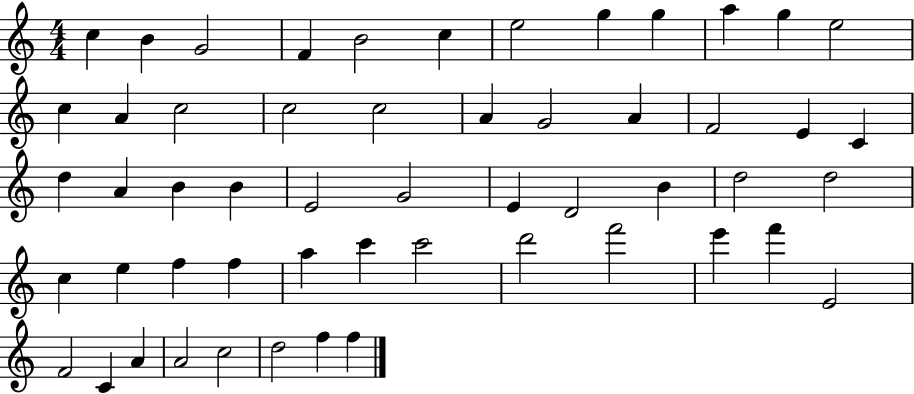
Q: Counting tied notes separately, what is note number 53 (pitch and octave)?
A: F5